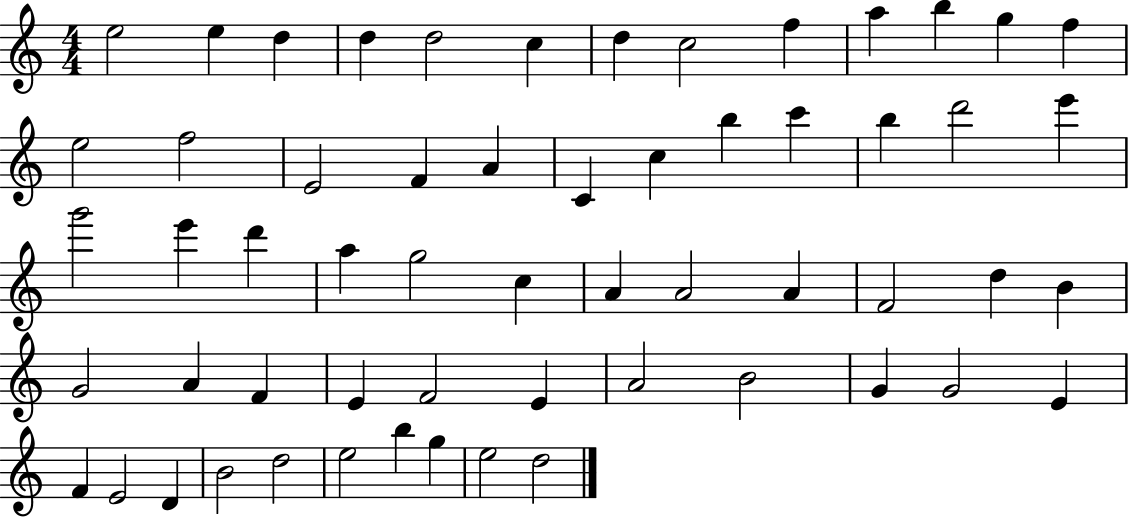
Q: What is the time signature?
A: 4/4